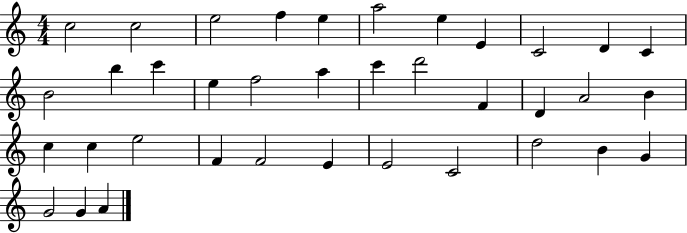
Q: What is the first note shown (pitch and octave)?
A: C5